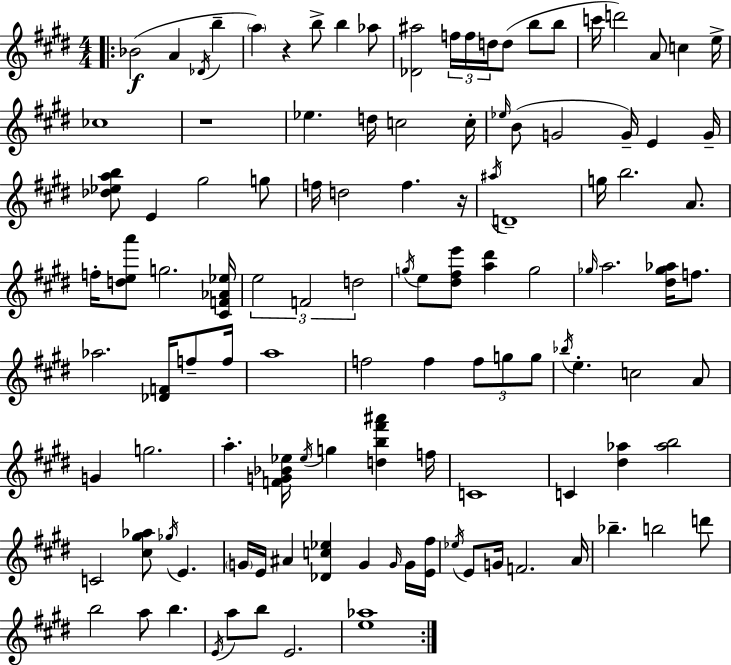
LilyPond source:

{
  \clef treble
  \numericTimeSignature
  \time 4/4
  \key e \major
  \repeat volta 2 { \bar ".|:" bes'2(\f a'4 \acciaccatura { des'16 } b''4-- | \parenthesize a''4) r4 b''8-> b''4 aes''8 | <des' ais''>2 \tuplet 3/2 { f''16 f''16 d''16 } d''8( b''8 b''8 | c'''16 d'''2) a'8 c''4 e''16-> | \break ces''1 | r1 | ees''4. d''16 c''2 c''16-. | \grace { ees''16 }( b'8 g'2 g'16--) e'4 g'16-- | \break <des'' ees'' a'' b''>8 e'4 gis''2 g''8 | f''16 d''2 f''4. r16 | \acciaccatura { ais''16 } d'1-- | g''16 b''2. a'8. | \break f''16-. <d'' e'' a'''>8 g''2. <cis' f' aes' ees''>16 | \tuplet 3/2 { e''2 f'2 d''2 } | \acciaccatura { g''16 } e''8 <dis'' fis'' e'''>8 <a'' dis'''>4 g''2 | \grace { ges''16 } a''2. <dis'' ges'' aes''>16 f''8. | \break aes''2. <des' f'>16 f''8-- f''16 | a''1 | f''2 f''4 \tuplet 3/2 { f''8 g''8 g''8 } | \acciaccatura { bes''16 } e''4.-. c''2 a'8 | \break g'4 g''2. | a''4.-. <f' g' bes' ees''>16 \acciaccatura { ees''16 } g''4 <d'' b'' fis''' ais'''>4 f''16 | c'1 | c'4 <dis'' aes''>4 <aes'' b''>2 | \break c'2 <cis'' gis'' aes''>8 \acciaccatura { ges''16 } e'4. | \parenthesize g'16 e'16 ais'4 <des' c'' ees''>4 g'4 \grace { g'16 } g'16 <e' fis''>16 | \acciaccatura { ees''16 } e'8 g'16 f'2. a'16 | bes''4.-- b''2 d'''8 | \break b''2 a''8 b''4. | \acciaccatura { e'16 } a''8 b''8 e'2. | <e'' aes''>1 | }
}